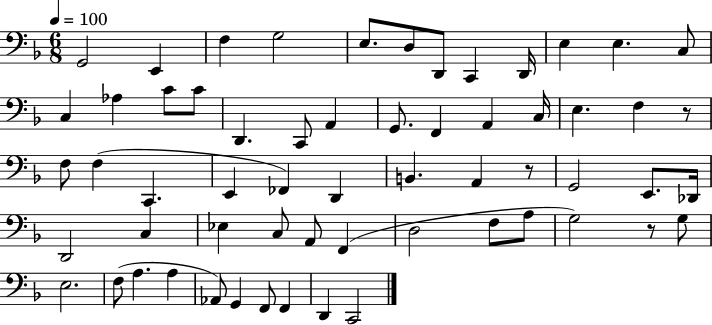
X:1
T:
M:6/8
L:1/8
Q:1/4=100
K:F clef=bass
G,,4 E,,2 | F,2 G,4 | E,3/2 D, D,, C,,2 D,,/2 | E,2 E,3 C, |
C,2 _A,2 C C | D,,3 C,, A,,2 | G,,3/2 F,,2 A,,2 C,/2 | E,3 F,2 z |
F, (F,2 C,,3 | E,,2 _F,,2) D,,2 | =B,,3 A,,2 z | G,,4 E,,3/2 _D,,/2 |
D,,4 C,2 | _E,2 C, A,, (F,,2 | D,4 F, A, | G,4) z G, |
E,6 | (F, A,3 A,2 | _A,,) G,,2 F,, F,,2 | D,,2 C,,4 |]